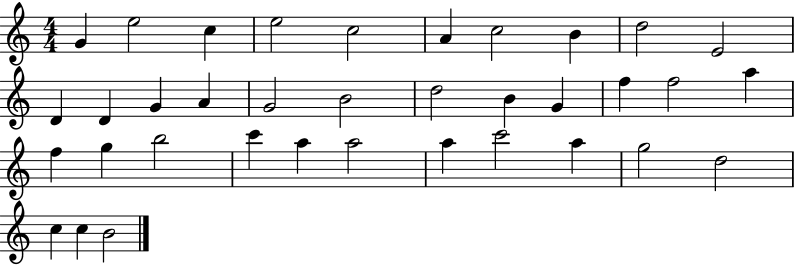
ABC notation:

X:1
T:
M:4/4
L:1/8
K:C
G2 e4 c2 | e4 c4 | A2 c4 B2 | d4 E4 |
D2 D2 G2 A2 | G4 B4 | d4 B2 G2 | f2 f4 a2 |
f2 g2 b4 | c'2 a2 a4 | a2 c'4 a2 | g4 d4 |
c2 c2 B4 |]